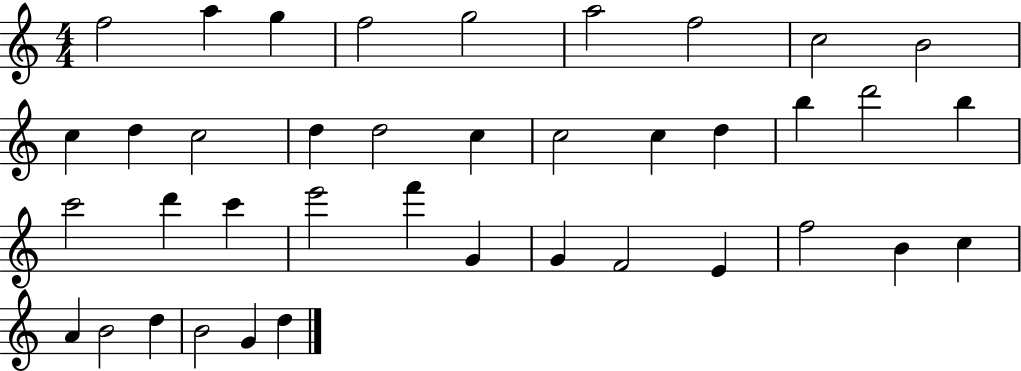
{
  \clef treble
  \numericTimeSignature
  \time 4/4
  \key c \major
  f''2 a''4 g''4 | f''2 g''2 | a''2 f''2 | c''2 b'2 | \break c''4 d''4 c''2 | d''4 d''2 c''4 | c''2 c''4 d''4 | b''4 d'''2 b''4 | \break c'''2 d'''4 c'''4 | e'''2 f'''4 g'4 | g'4 f'2 e'4 | f''2 b'4 c''4 | \break a'4 b'2 d''4 | b'2 g'4 d''4 | \bar "|."
}